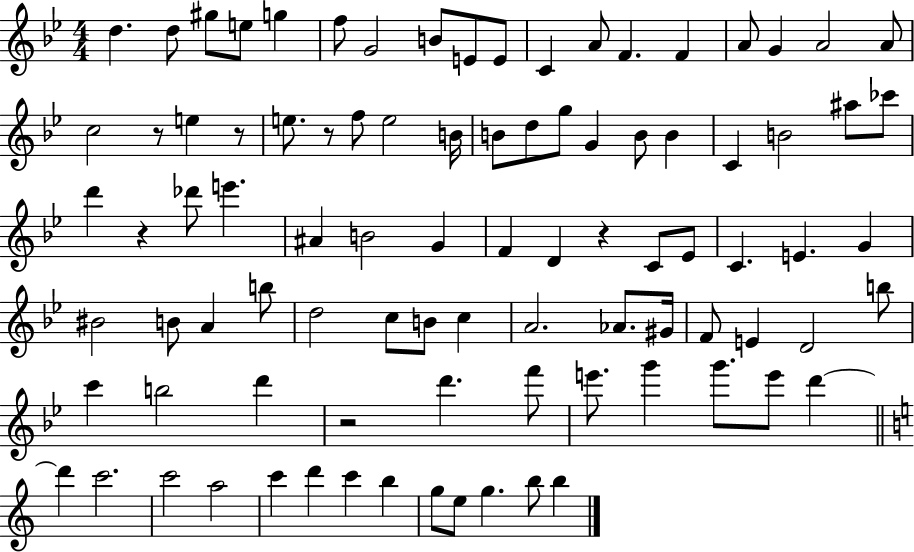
D5/q. D5/e G#5/e E5/e G5/q F5/e G4/h B4/e E4/e E4/e C4/q A4/e F4/q. F4/q A4/e G4/q A4/h A4/e C5/h R/e E5/q R/e E5/e. R/e F5/e E5/h B4/s B4/e D5/e G5/e G4/q B4/e B4/q C4/q B4/h A#5/e Cb6/e D6/q R/q Db6/e E6/q. A#4/q B4/h G4/q F4/q D4/q R/q C4/e Eb4/e C4/q. E4/q. G4/q B#4/h B4/e A4/q B5/e D5/h C5/e B4/e C5/q A4/h. Ab4/e. G#4/s F4/e E4/q D4/h B5/e C6/q B5/h D6/q R/h D6/q. F6/e E6/e. G6/q G6/e. E6/e D6/q D6/q C6/h. C6/h A5/h C6/q D6/q C6/q B5/q G5/e E5/e G5/q. B5/e B5/q